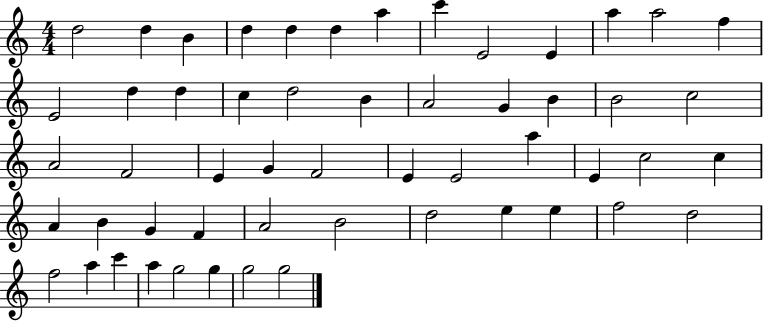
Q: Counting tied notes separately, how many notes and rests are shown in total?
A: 54